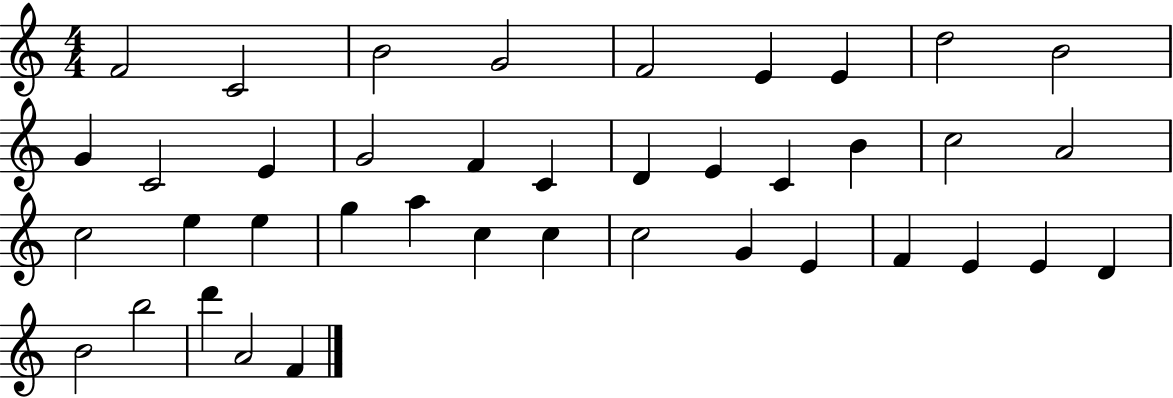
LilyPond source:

{
  \clef treble
  \numericTimeSignature
  \time 4/4
  \key c \major
  f'2 c'2 | b'2 g'2 | f'2 e'4 e'4 | d''2 b'2 | \break g'4 c'2 e'4 | g'2 f'4 c'4 | d'4 e'4 c'4 b'4 | c''2 a'2 | \break c''2 e''4 e''4 | g''4 a''4 c''4 c''4 | c''2 g'4 e'4 | f'4 e'4 e'4 d'4 | \break b'2 b''2 | d'''4 a'2 f'4 | \bar "|."
}